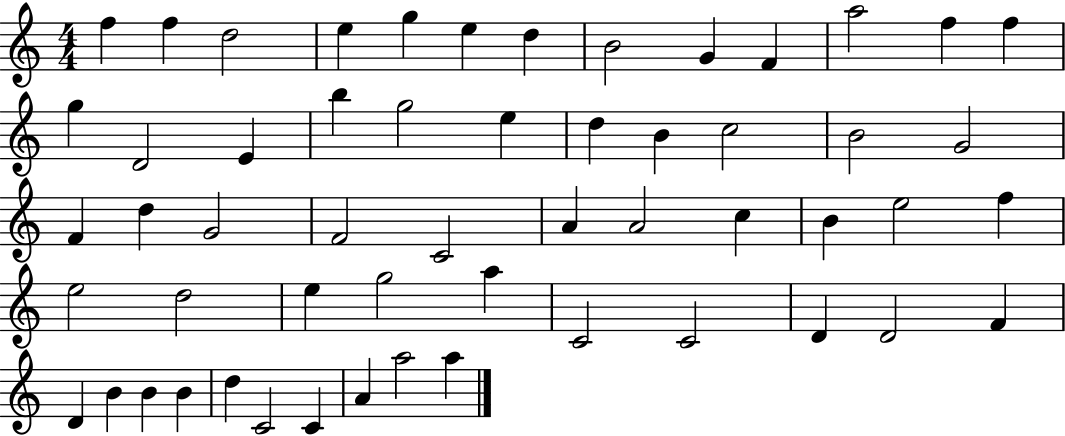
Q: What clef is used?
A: treble